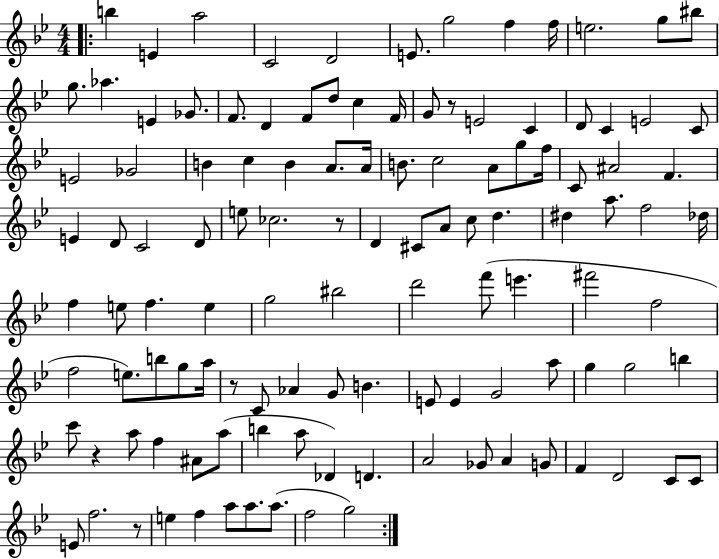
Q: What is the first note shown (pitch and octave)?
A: B5